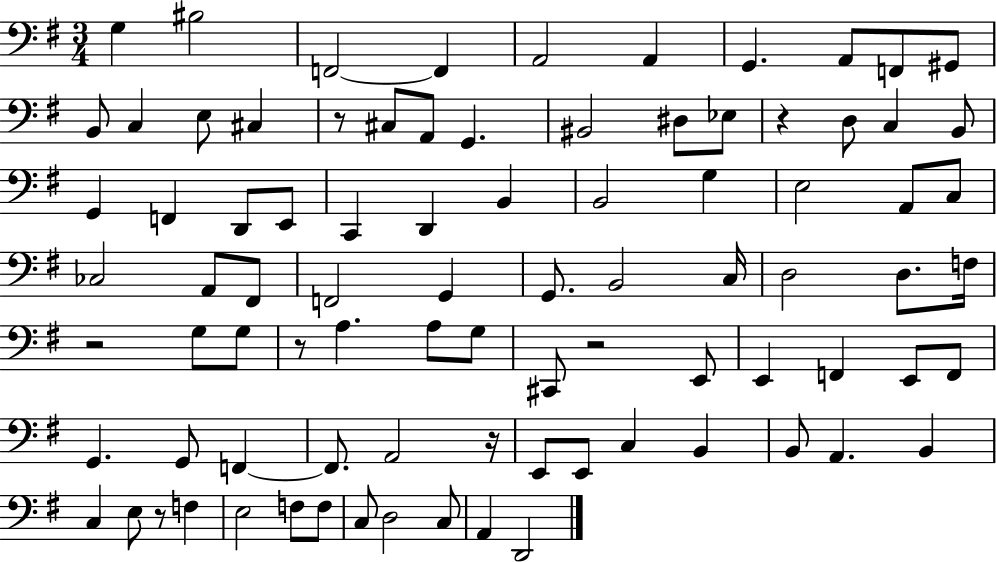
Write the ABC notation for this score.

X:1
T:
M:3/4
L:1/8
K:G clef=bass
G,2 ^B,4 | =F,,4- =F,,2 | A,,4 A,,2 | G,,3 A,, =F,, ^G,, |
B,, C,2 E, ^C,2 | z ^C, A,, G,,3 | ^B,,4 ^D, _E, | z2 D, C,2 B,, |
G,,2 =F,,2 D,, E,, | C,,2 D,,2 B,,2 | B,,4 G,2 | E,4 A,, C, |
_C,4 A,, F,, | =F,,4 G,,2 | G,,3/2 B,,4 C,/2 | D,4 D,3/2 =F,/2 |
z4 G, G, | z A,3 A, G, | ^C,, z4 E,, | E,,2 =F,,2 E,, =F,, |
G,,3 G,, =F,,2- | =F,,3/2 A,,4 z/2 | E,, E,, C,2 B,,2 | B,, A,,3 B,,2 |
C,2 E, z =F,2 | E,4 =F, =F, | C, D,4 C, | A,,2 D,,4 |]